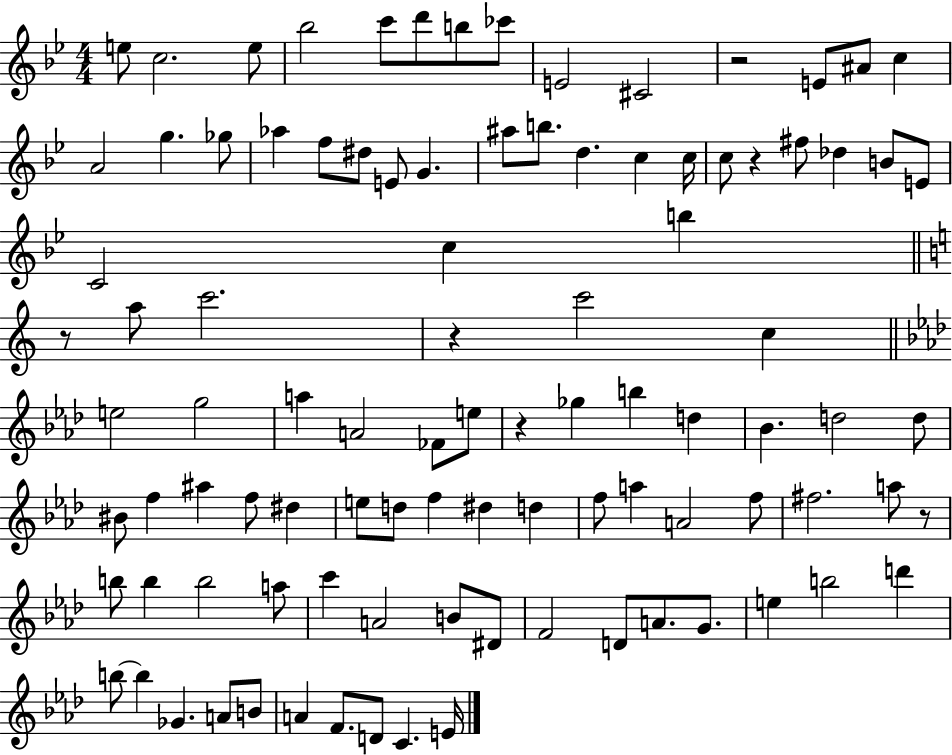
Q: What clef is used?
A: treble